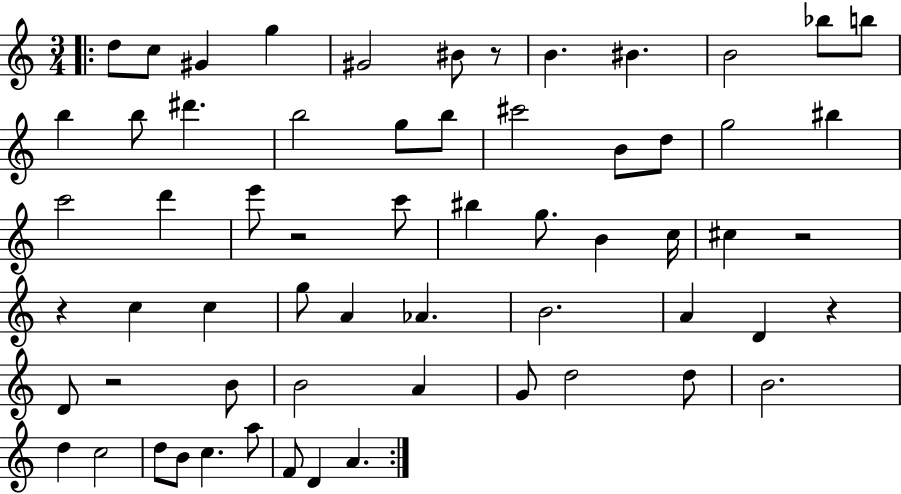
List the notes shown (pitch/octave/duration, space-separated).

D5/e C5/e G#4/q G5/q G#4/h B#4/e R/e B4/q. B#4/q. B4/h Bb5/e B5/e B5/q B5/e D#6/q. B5/h G5/e B5/e C#6/h B4/e D5/e G5/h B#5/q C6/h D6/q E6/e R/h C6/e B#5/q G5/e. B4/q C5/s C#5/q R/h R/q C5/q C5/q G5/e A4/q Ab4/q. B4/h. A4/q D4/q R/q D4/e R/h B4/e B4/h A4/q G4/e D5/h D5/e B4/h. D5/q C5/h D5/e B4/e C5/q. A5/e F4/e D4/q A4/q.